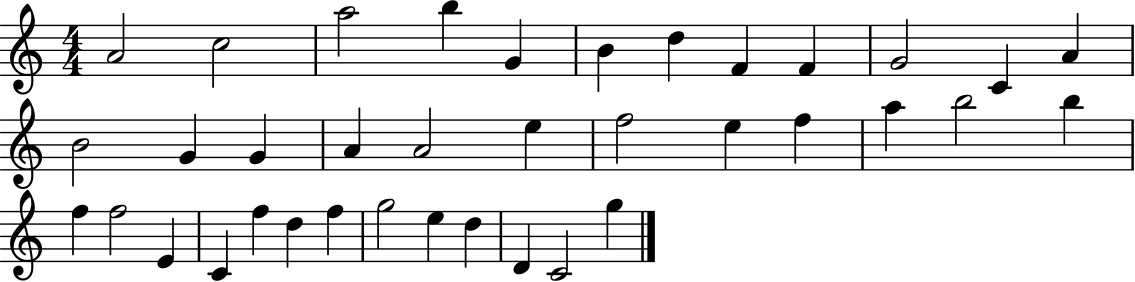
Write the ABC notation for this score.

X:1
T:
M:4/4
L:1/8
K:C
A4 c4 | a4 b2 G2 | B2 d2 F2 F2 | G4 C2 A2 |
B4 G2 G2 | A2 A4 e2 | f4 e2 f2 | a2 b4 b2 |
f2 f4 E2 | C2 f2 d2 f2 | g4 e2 d2 | D2 C4 g2 |]